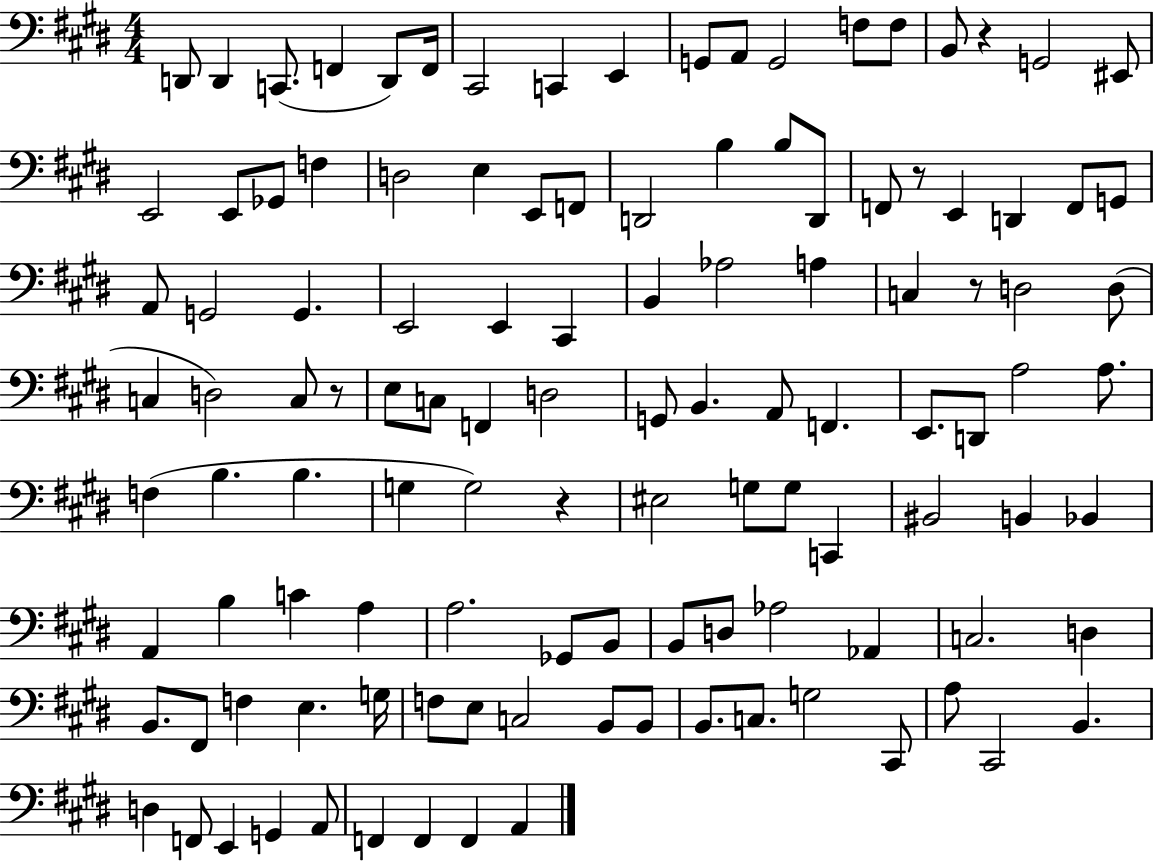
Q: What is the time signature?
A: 4/4